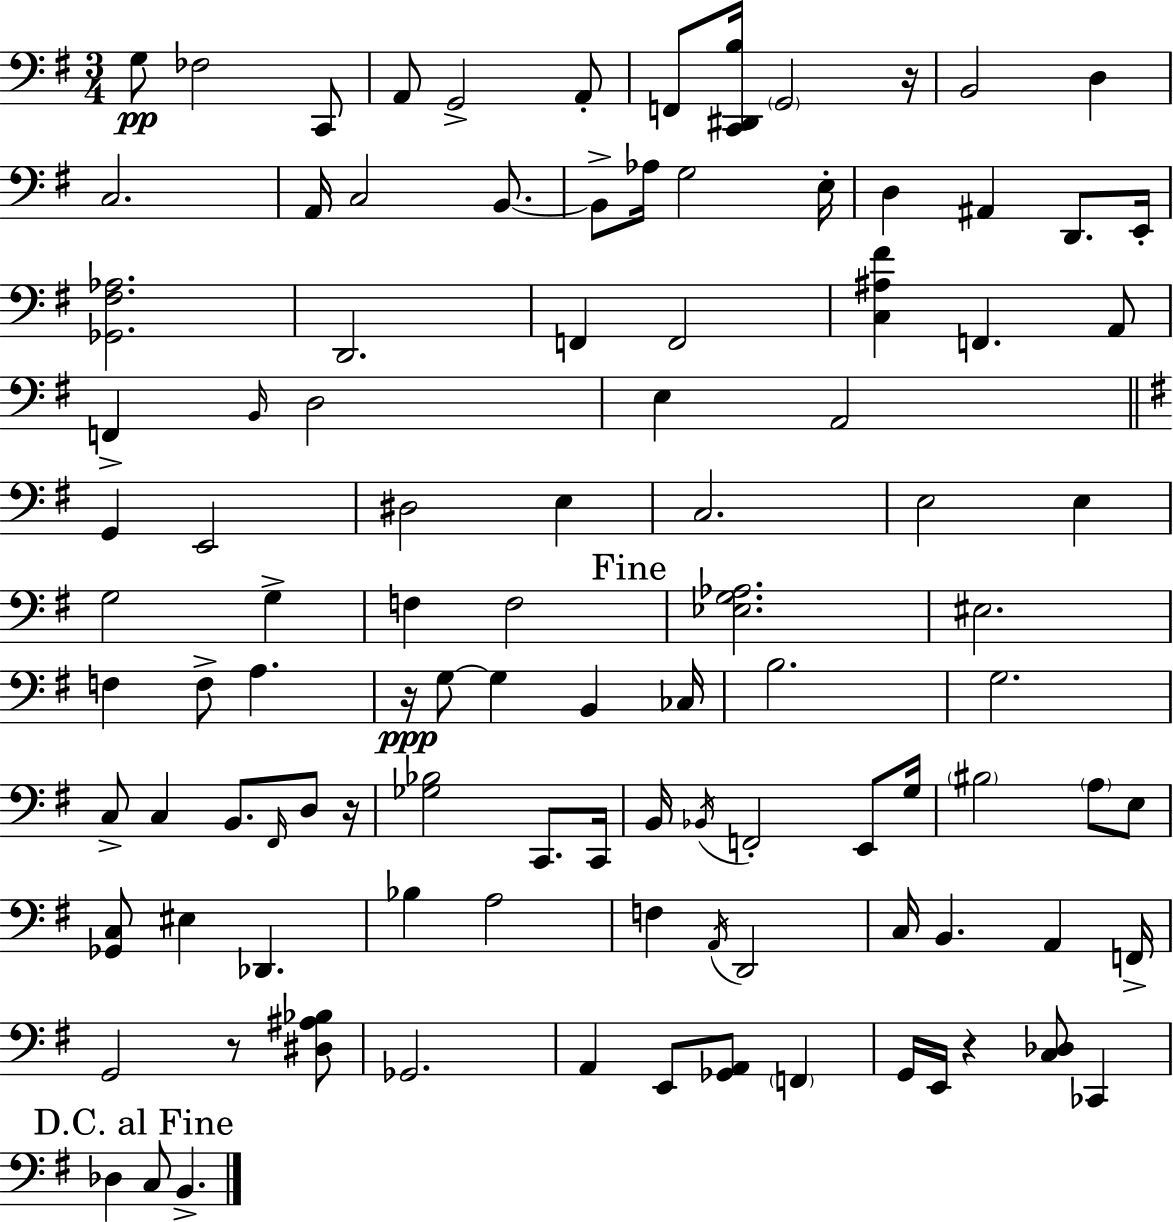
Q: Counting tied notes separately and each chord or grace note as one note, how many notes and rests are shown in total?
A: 104